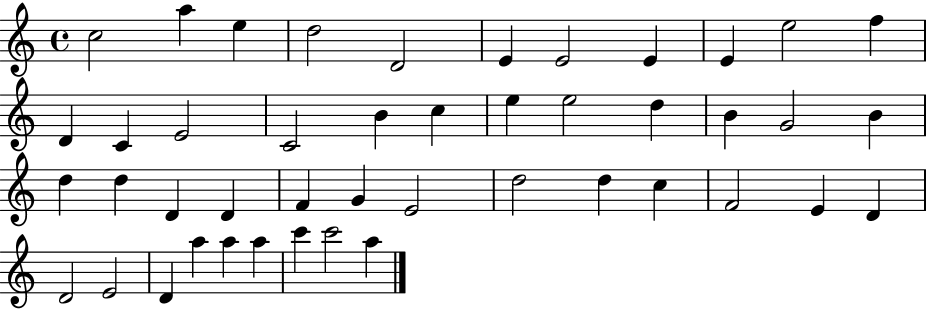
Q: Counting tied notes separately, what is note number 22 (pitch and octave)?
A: G4